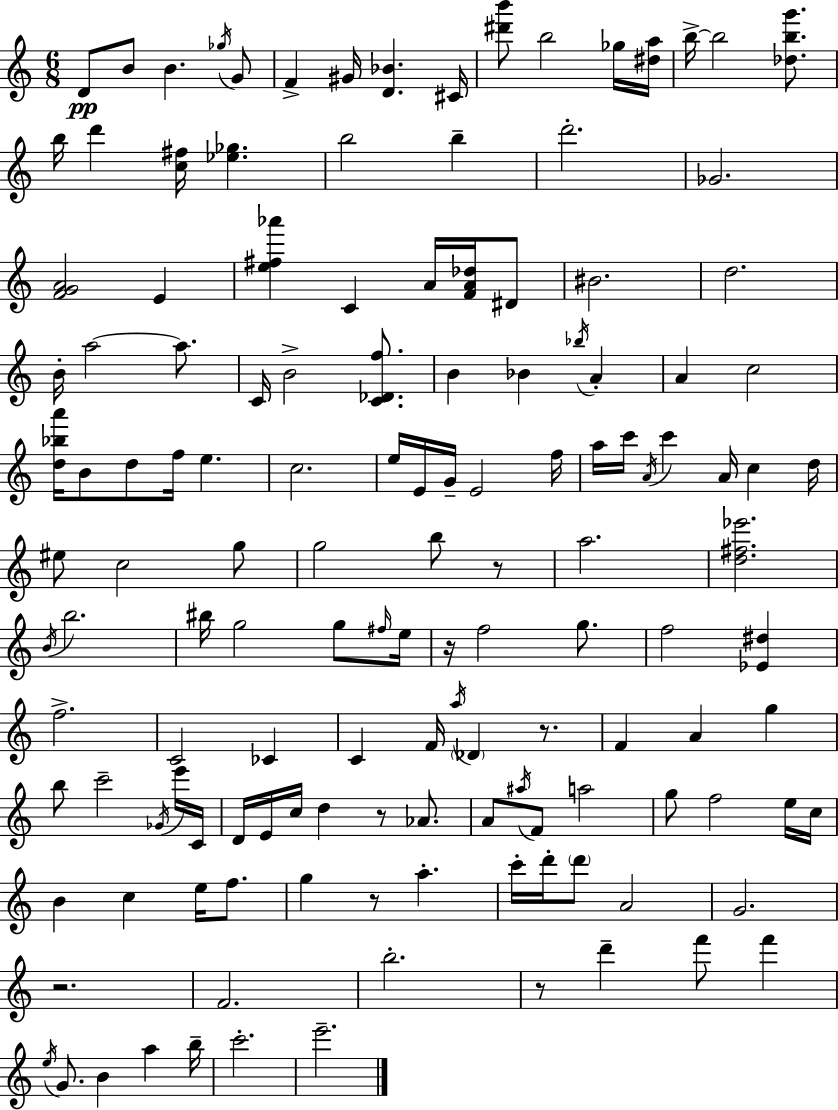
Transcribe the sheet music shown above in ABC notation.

X:1
T:
M:6/8
L:1/8
K:C
!pp!D B B3 {/_g/2} =G | !accent!F2 ^G/2 [D_B]3 ^C/2 | [^d'b'] b4 _g/2 [^da]/2 | !accent!b/2- b4 [_dbg']3/2 |
b/2 d'2 [c^f]/2 [_e_g]3 | b4 !tenuto!b2 | .d'6 | _G6 |
[FGA]4 E2 | [e^f_a']2 C2 =A/2 [=F=A_d]/2 ^D | ^B6 | d6 |
.B/2 a4- a3/2 | C/2 !accent!B4 [C_Df]3/2 | B2 _B2 {/_b/2} .A2 | A2 c4 |
[d_ba']/2 =B d f/2 e3 | c6 | e/2 E/2 !tenuto!G/2 E4 f/2 | a/2 c'/2 {/A/2} c'2 A/2 c2 d/2 |
^e c4 g | g4 b z | a6 | [d^f_e']6 |
{/B/2} b6 | ^b/2 g4 g {^f/2} e/2 | z/2 f4 g3/2 | f4 [_E^d]2 |
!accent!f6 | C4 _C2 | C2 F/2 {/a/2} _D2 z3/2 | F2 A2 g2 |
b !tenuto!c'4 {/_G/2} e'/2 C/2 | D/2 E/2 c/2 d2 z _A3/2 | A {/^a/2} F =a4 | g f4 e/2 c/2 |
B2 c2 e/2 f3/2 | g2 z .a3 | .c'/2 .d'/2 d' A4 | G6 |
z6 | F6 | .b6 | z !tenuto!d'2 f' f'2 |
{/e/2} G3/2 B2 a2 !tenuto!b/2 | .c'6 | !tenuto!e'6 |]